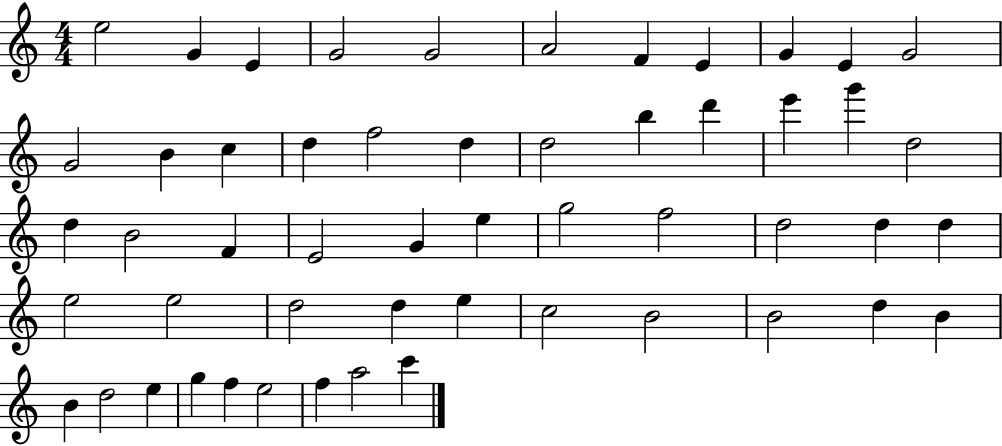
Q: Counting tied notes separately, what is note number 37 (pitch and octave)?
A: D5